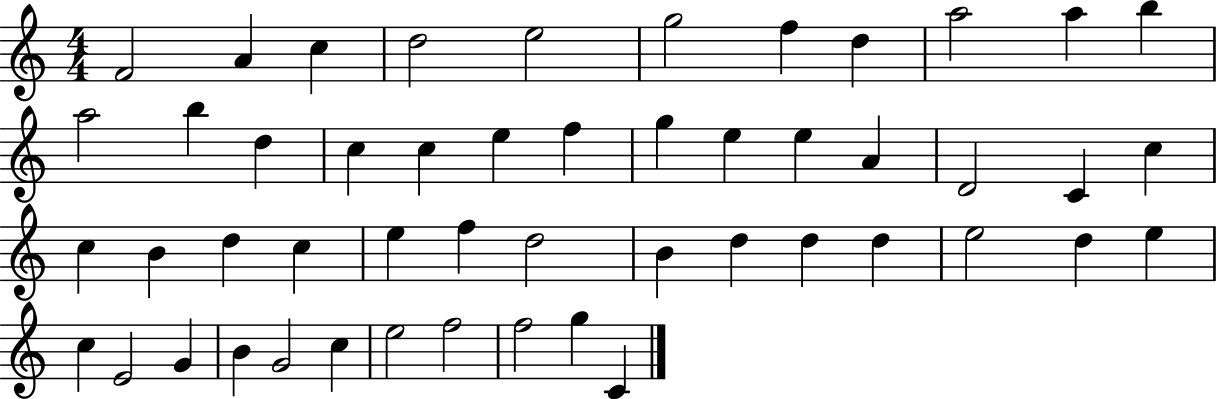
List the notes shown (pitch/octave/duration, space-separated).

F4/h A4/q C5/q D5/h E5/h G5/h F5/q D5/q A5/h A5/q B5/q A5/h B5/q D5/q C5/q C5/q E5/q F5/q G5/q E5/q E5/q A4/q D4/h C4/q C5/q C5/q B4/q D5/q C5/q E5/q F5/q D5/h B4/q D5/q D5/q D5/q E5/h D5/q E5/q C5/q E4/h G4/q B4/q G4/h C5/q E5/h F5/h F5/h G5/q C4/q